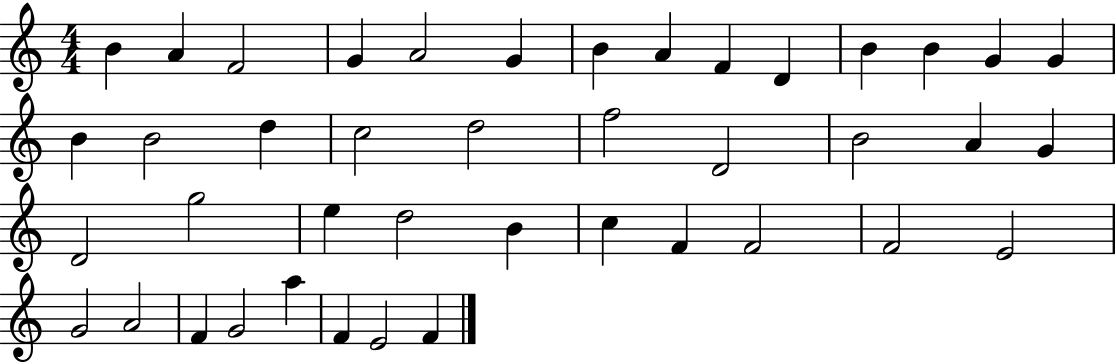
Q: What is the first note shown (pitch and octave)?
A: B4